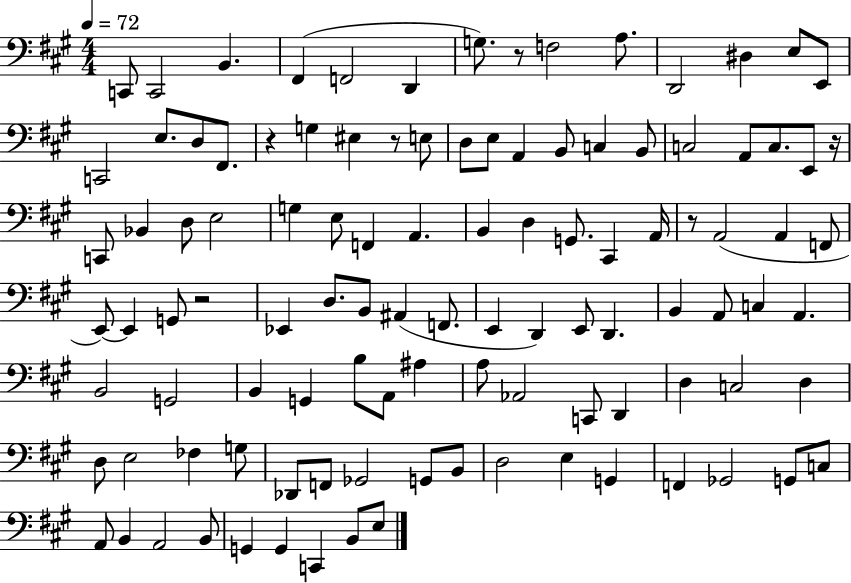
X:1
T:
M:4/4
L:1/8
Q:1/4=72
K:A clef=bass
=C,, =C,,4 B,,3 | (F,,2 =F,,4 D,,2 | =G,3/2) z =F,4 A,3/2 | D,,4 ^D,2 E, E,, |
=C,,4 E,3/2 D, F,,3/2 | z2 =G,2 ^E,2 z =E, | D, E, A,,2 B,, =C,2 B,, | =C,4 A,, =C,3/2 E,, z/2 |
=C,, _B,,2 D, E,4 | =G,2 E, =F,,2 A,,3 | B,,2 D,2 =G,,3/2 C,,2 A,,/2 | z (A,,4 A,,2 =F,, |
E,,-) E,,2 =G,, z4 | _E,,2 D,3/2 B,, (^A,,2 =F,,3/2 | E,,2 D,,2) E,, D,,3 | B,,2 A,, =C,2 A,,3 |
B,,4 =G,,4 | B,,2 =G,,2 B, A,, ^A,2 | A, _A,,4 =C,, D,,2 | D,2 =C,4 D,2 |
D, E,4 _F,2 =G, | _D,, =F,, _G,,4 =G,, B,, | D,4 E,2 =G,,2 | =F,,2 _G,,4 =G,, =C, |
A,, B,,2 A,,4 B,, | =G,,2 =G,,2 =C,,2 B,, E, |]